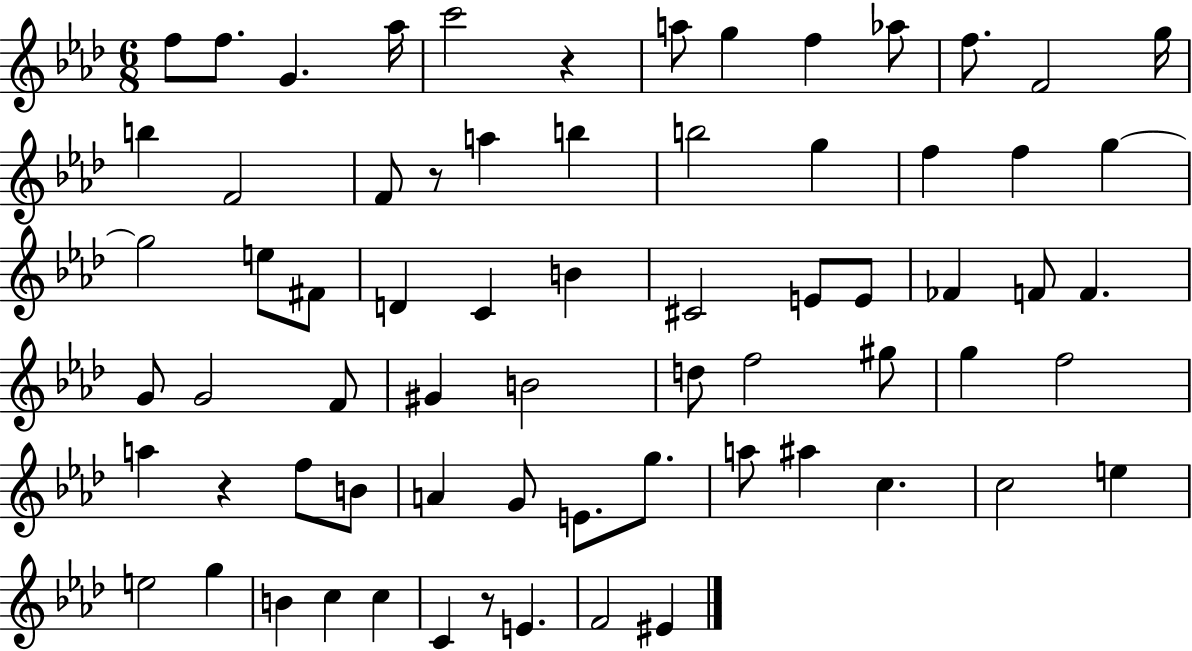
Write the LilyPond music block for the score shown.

{
  \clef treble
  \numericTimeSignature
  \time 6/8
  \key aes \major
  f''8 f''8. g'4. aes''16 | c'''2 r4 | a''8 g''4 f''4 aes''8 | f''8. f'2 g''16 | \break b''4 f'2 | f'8 r8 a''4 b''4 | b''2 g''4 | f''4 f''4 g''4~ | \break g''2 e''8 fis'8 | d'4 c'4 b'4 | cis'2 e'8 e'8 | fes'4 f'8 f'4. | \break g'8 g'2 f'8 | gis'4 b'2 | d''8 f''2 gis''8 | g''4 f''2 | \break a''4 r4 f''8 b'8 | a'4 g'8 e'8. g''8. | a''8 ais''4 c''4. | c''2 e''4 | \break e''2 g''4 | b'4 c''4 c''4 | c'4 r8 e'4. | f'2 eis'4 | \break \bar "|."
}